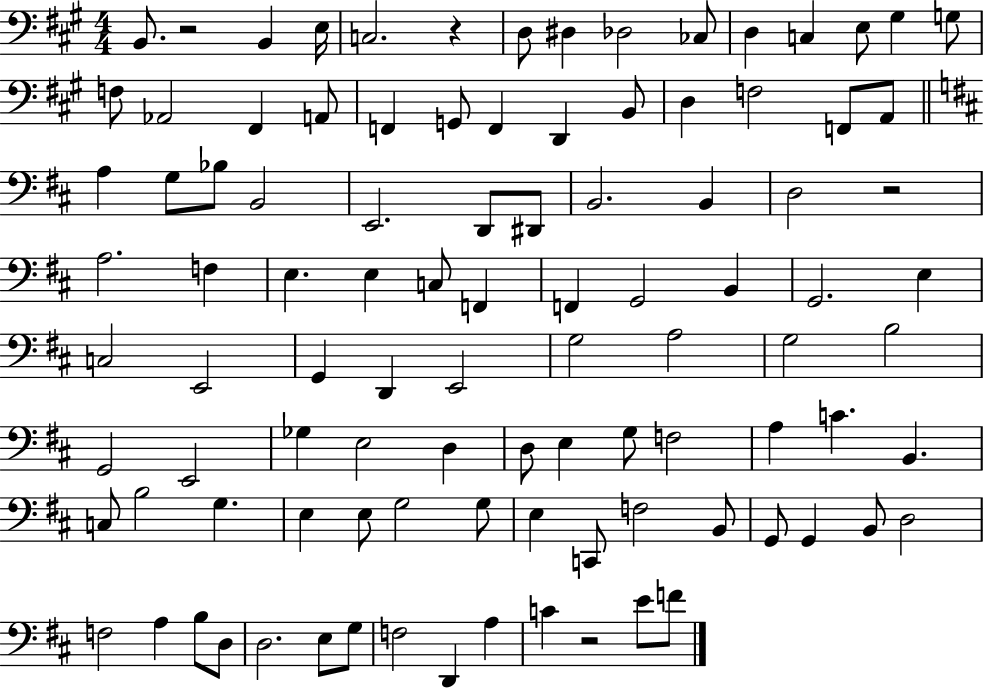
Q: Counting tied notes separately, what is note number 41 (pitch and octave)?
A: C3